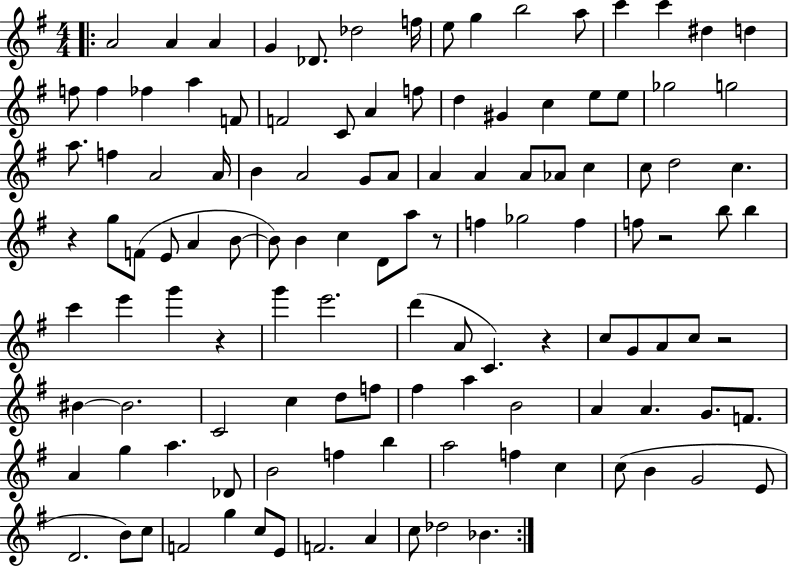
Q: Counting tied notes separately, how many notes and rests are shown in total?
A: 120